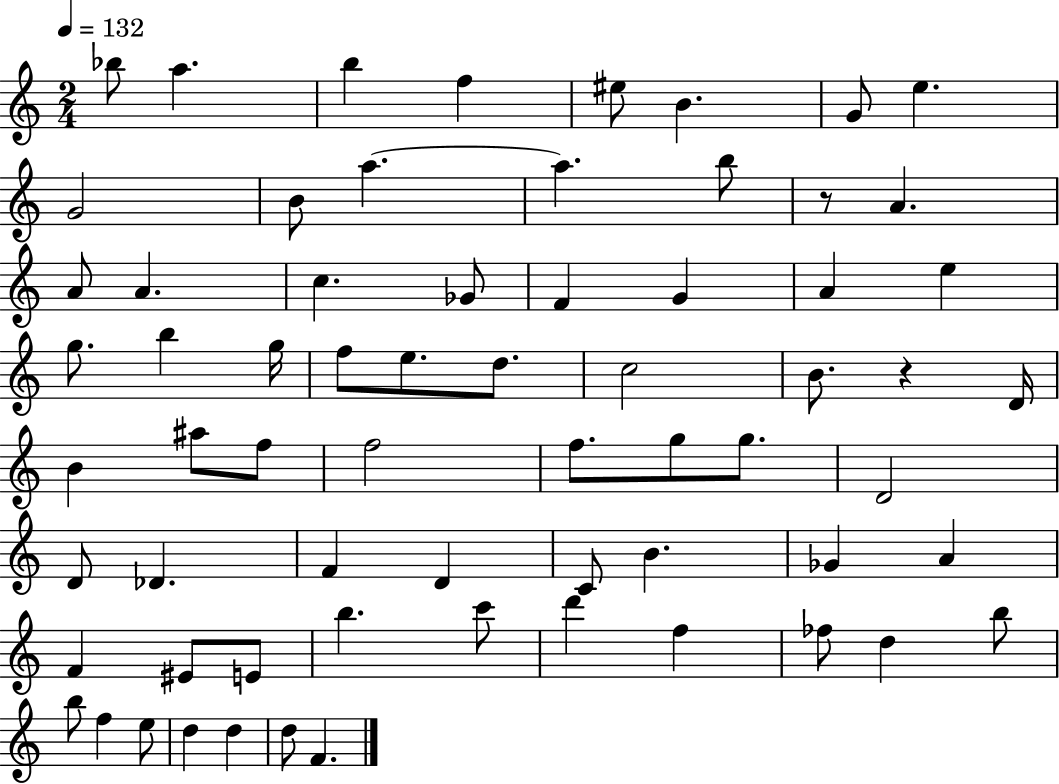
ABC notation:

X:1
T:
M:2/4
L:1/8
Q:1/4=132
K:C
_b a3 | b2 f2 | ^e B3 | G e3 |
G4 | B a3- | a3 b | z A3 |
A A3 | c3 _G | F2 G2 | A2 e2 |
g3/2 b2 g/2 | f e3/2 d3/2 | c4 | B3/2 z2 D/2 |
B2 ^a f | f4 | f3/2 g g3/2 | D4 |
D _D3 | F2 D2 | C B3 | _G2 A2 |
F2 ^E =E | b3 c' | d'2 f2 | _f d2 b |
b f2 e | d2 d2 | d F3 |]